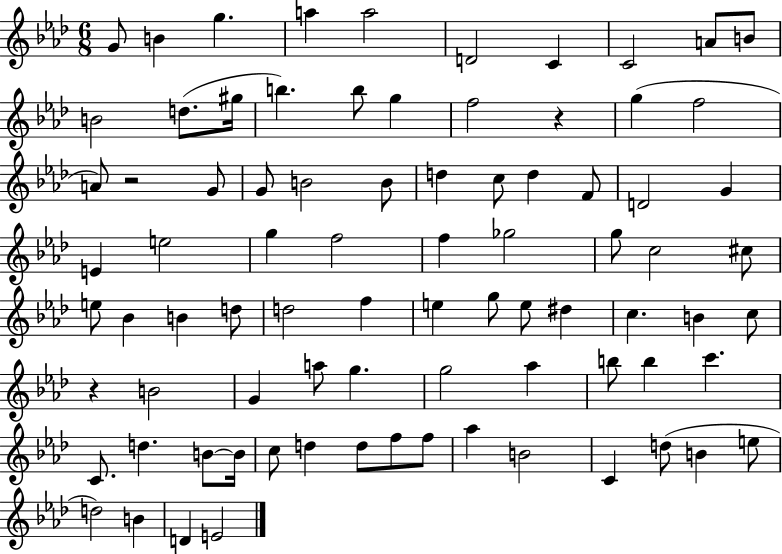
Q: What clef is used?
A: treble